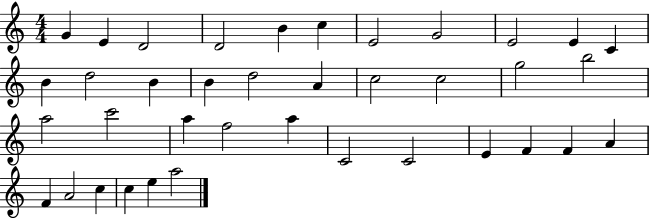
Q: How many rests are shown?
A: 0